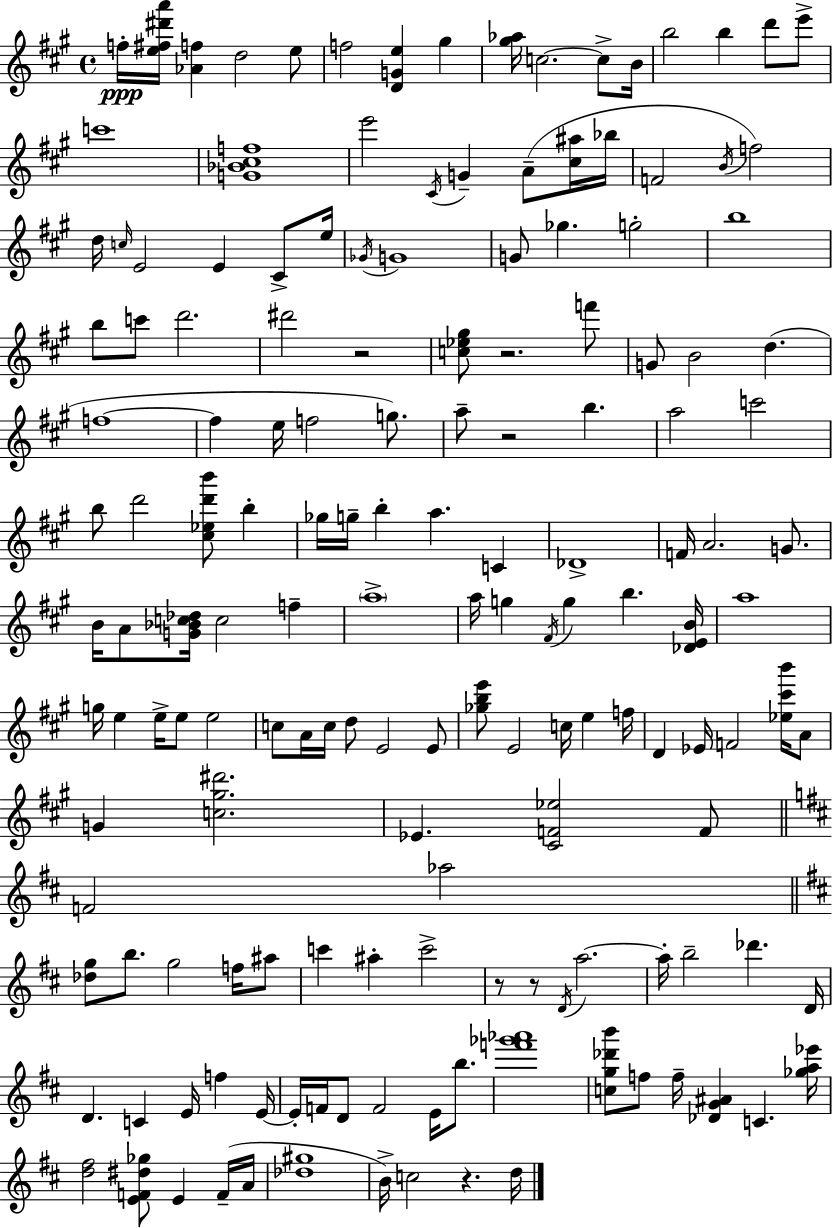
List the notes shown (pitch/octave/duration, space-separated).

F5/s [E5,F#5,D#6,A6]/s [Ab4,F5]/q D5/h E5/e F5/h [D4,G4,E5]/q G#5/q [G#5,Ab5]/s C5/h. C5/e B4/s B5/h B5/q D6/e E6/e C6/w [G4,Bb4,C#5,F5]/w E6/h {C#4/s} G4/q A4/e [C#5,A#5]/s Bb5/s F4/h {B4/s} F5/h D5/s {C5/s} E4/h E4/q C#4/e E5/s {Gb4/s} G4/w G4/e Gb5/q. G5/h B5/w B5/e C6/e D6/h. D#6/h R/h [C5,Eb5,G#5]/e R/h. F6/e G4/e B4/h D5/q. F5/w F5/q E5/s F5/h G5/e. A5/e R/h B5/q. A5/h C6/h B5/e D6/h [C#5,Eb5,D6,B6]/e B5/q Gb5/s G5/s B5/q A5/q. C4/q Db4/w F4/s A4/h. G4/e. B4/s A4/e [G4,Bb4,C5,Db5]/s C5/h F5/q A5/w A5/s G5/q {F#4/s} G5/q B5/q. [Db4,E4,B4]/s A5/w G5/s E5/q E5/s E5/e E5/h C5/e A4/s C5/s D5/e E4/h E4/e [Gb5,B5,E6]/e E4/h C5/s E5/q F5/s D4/q Eb4/s F4/h [Eb5,C#6,B6]/s A4/e G4/q [C5,G#5,D#6]/h. Eb4/q. [C#4,F4,Eb5]/h F4/e F4/h Ab5/h [Db5,G5]/e B5/e. G5/h F5/s A#5/e C6/q A#5/q C6/h R/e R/e {D4/s} A5/h. A5/s B5/h Db6/q. D4/s D4/q. C4/q E4/s F5/q E4/s E4/s F4/s D4/e F4/h E4/s B5/e. [F6,Gb6,Ab6]/w [C5,G5,Db6,B6]/e F5/e F5/s [Db4,G4,A#4]/q C4/q. [Gb5,A5,Eb6]/s [D5,F#5]/h [E4,F4,D#5,Gb5]/e E4/q F4/s A4/s [Db5,G#5]/w B4/s C5/h R/q. D5/s